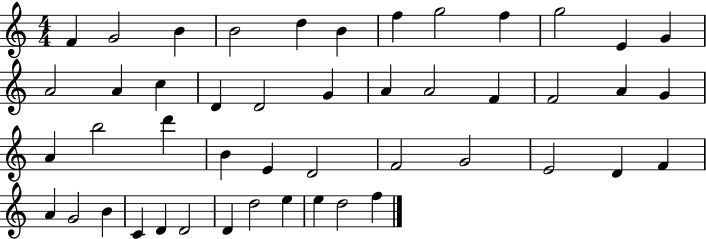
X:1
T:
M:4/4
L:1/8
K:C
F2 G4 B2 | B4 d2 B2 | f2 g4 f2 | g4 E2 G2 |
A4 A2 c2 | D2 D4 G2 | A2 A4 F2 | F4 A2 G2 |
A2 b4 d'2 | B2 E2 D4 | F4 G4 | E4 D2 F2 |
A2 G4 B2 | C2 D2 D4 | D2 d4 e2 | e2 d4 f2 |]